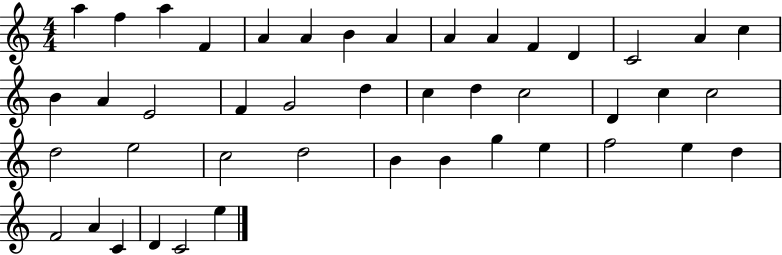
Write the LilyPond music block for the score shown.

{
  \clef treble
  \numericTimeSignature
  \time 4/4
  \key c \major
  a''4 f''4 a''4 f'4 | a'4 a'4 b'4 a'4 | a'4 a'4 f'4 d'4 | c'2 a'4 c''4 | \break b'4 a'4 e'2 | f'4 g'2 d''4 | c''4 d''4 c''2 | d'4 c''4 c''2 | \break d''2 e''2 | c''2 d''2 | b'4 b'4 g''4 e''4 | f''2 e''4 d''4 | \break f'2 a'4 c'4 | d'4 c'2 e''4 | \bar "|."
}